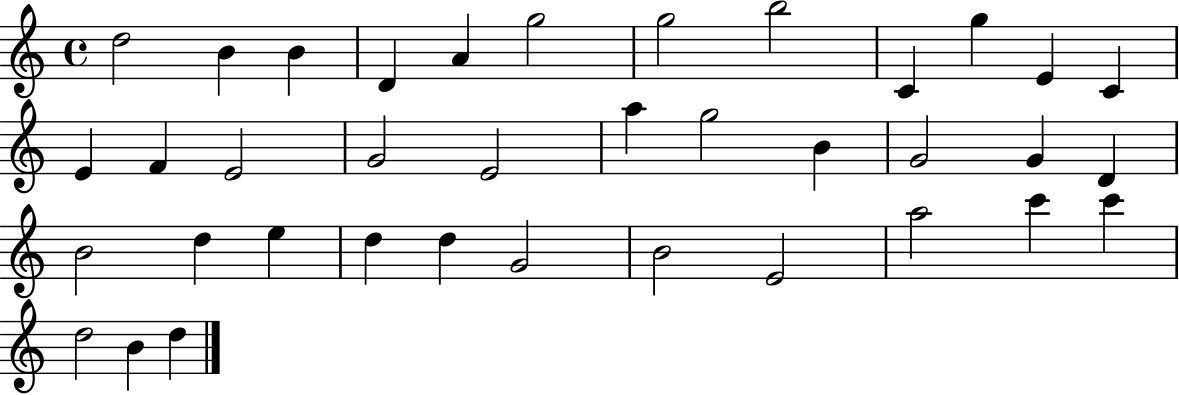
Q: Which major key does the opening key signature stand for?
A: C major